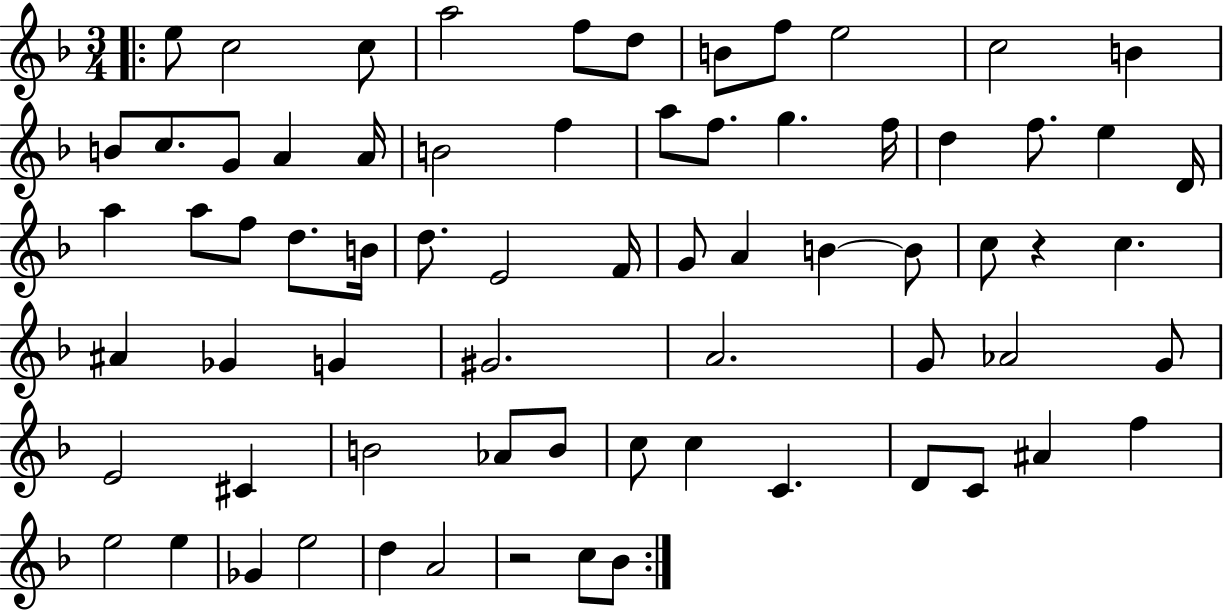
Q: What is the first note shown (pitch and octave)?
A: E5